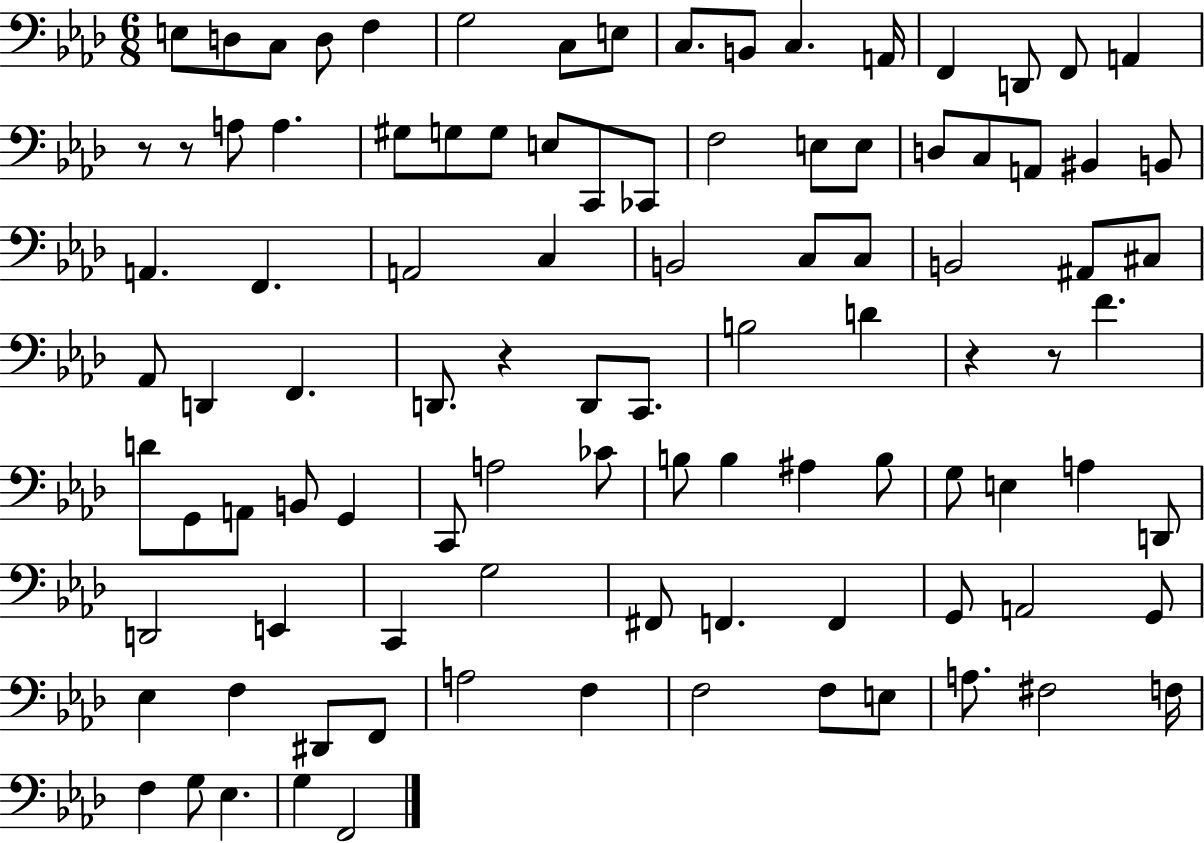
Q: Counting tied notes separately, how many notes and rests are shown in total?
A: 99